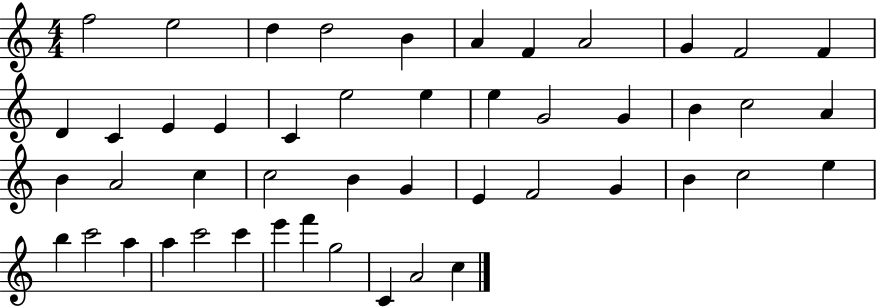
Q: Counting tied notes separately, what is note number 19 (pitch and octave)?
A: E5